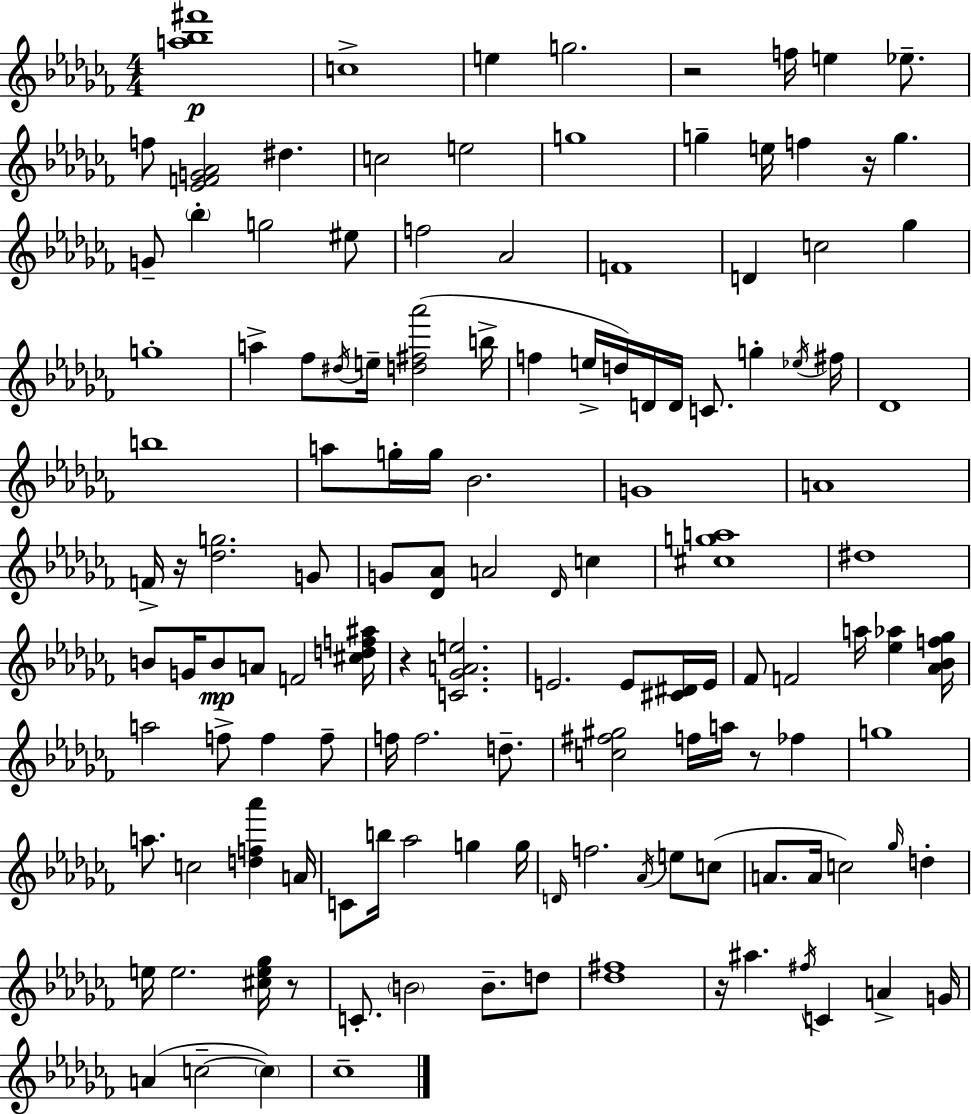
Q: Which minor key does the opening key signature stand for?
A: Ab minor